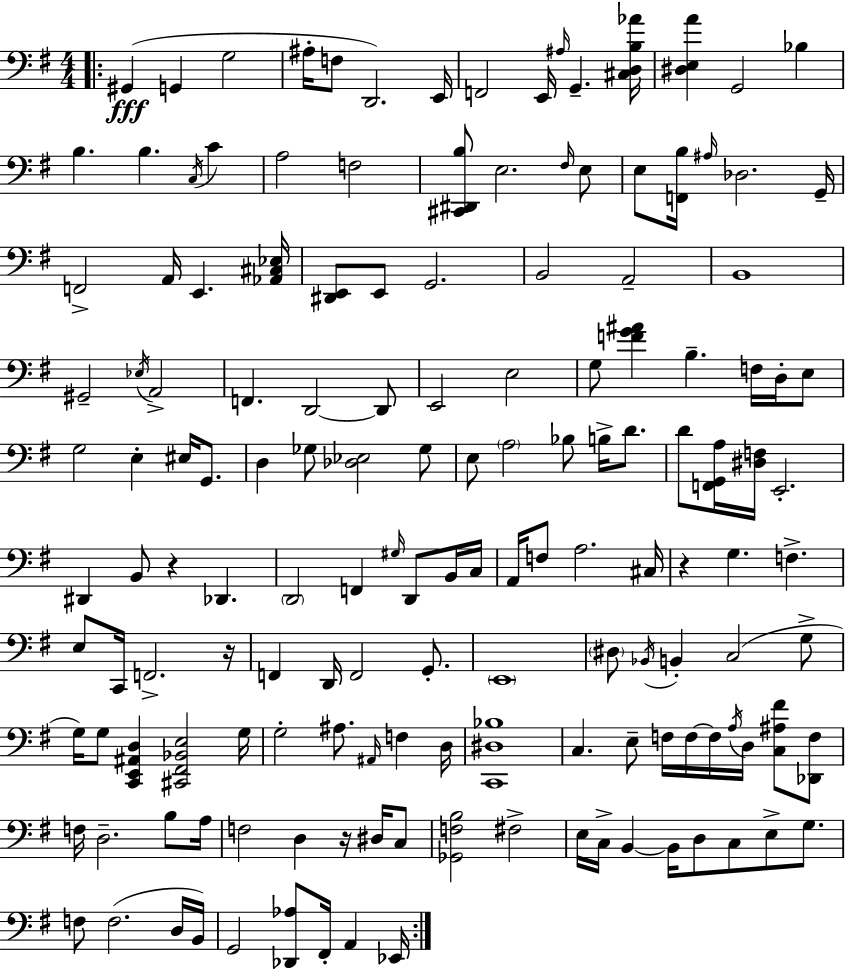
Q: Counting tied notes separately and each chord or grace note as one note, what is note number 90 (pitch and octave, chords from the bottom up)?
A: F2